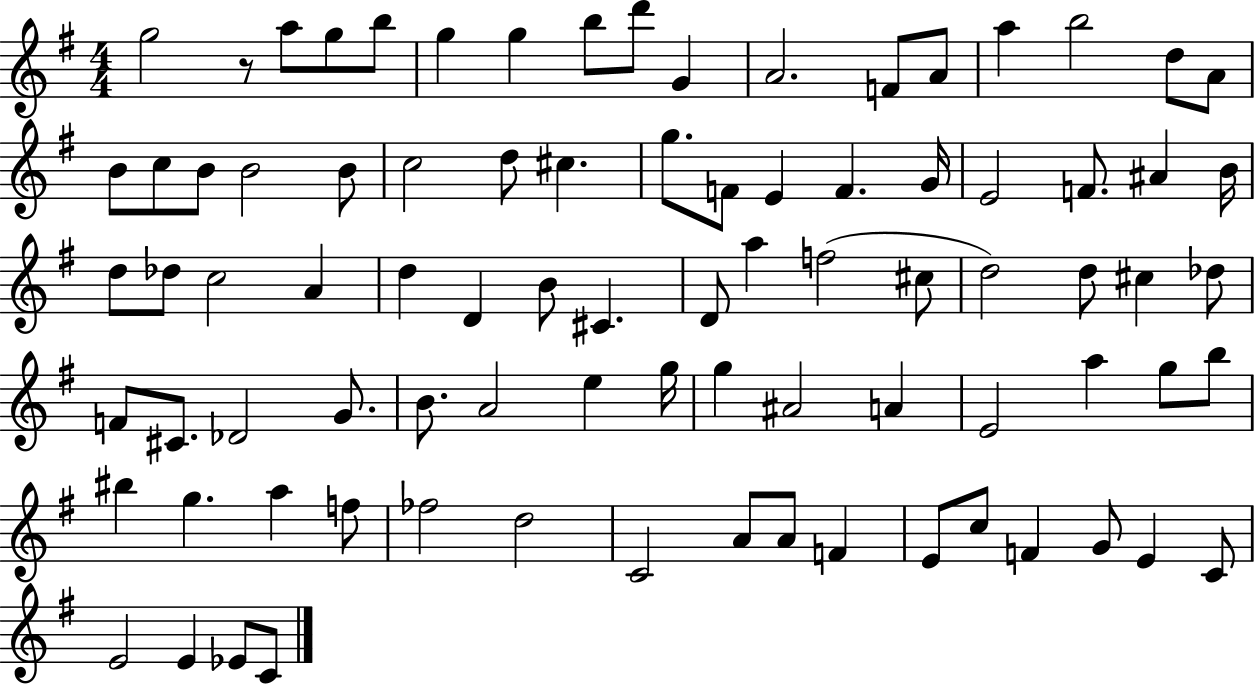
{
  \clef treble
  \numericTimeSignature
  \time 4/4
  \key g \major
  g''2 r8 a''8 g''8 b''8 | g''4 g''4 b''8 d'''8 g'4 | a'2. f'8 a'8 | a''4 b''2 d''8 a'8 | \break b'8 c''8 b'8 b'2 b'8 | c''2 d''8 cis''4. | g''8. f'8 e'4 f'4. g'16 | e'2 f'8. ais'4 b'16 | \break d''8 des''8 c''2 a'4 | d''4 d'4 b'8 cis'4. | d'8 a''4 f''2( cis''8 | d''2) d''8 cis''4 des''8 | \break f'8 cis'8. des'2 g'8. | b'8. a'2 e''4 g''16 | g''4 ais'2 a'4 | e'2 a''4 g''8 b''8 | \break bis''4 g''4. a''4 f''8 | fes''2 d''2 | c'2 a'8 a'8 f'4 | e'8 c''8 f'4 g'8 e'4 c'8 | \break e'2 e'4 ees'8 c'8 | \bar "|."
}